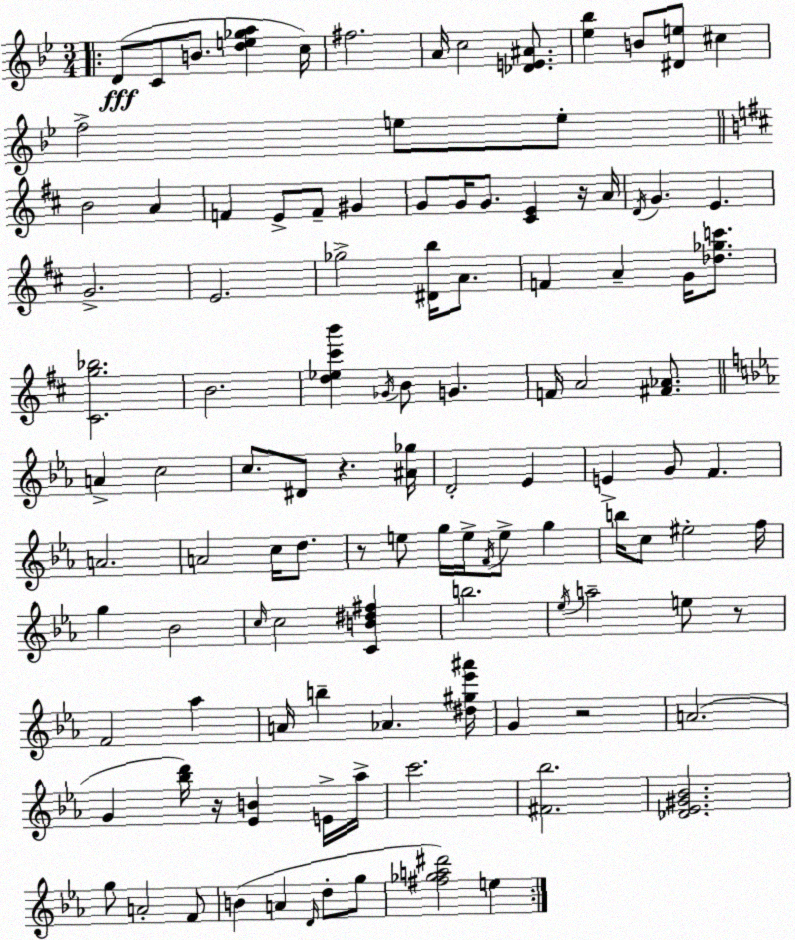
X:1
T:
M:3/4
L:1/8
K:Bb
|: (!fff!D C =B3/2 [d=e_ga]2 c/2) | ^f6 | A/2 c4 [_D=E^A]3/2 | [eb]2 =B [^D=e] ^c2 |
!accent!f4 =e .=e ||
K:Bm
B4 A2 | =F2 !accent!E !tenuto!=F ^G2 | G G/2 G3/2 [CE]2 z/2 A/2 | {/D/2} G3 E3 |
!accent!G6 | E6 | !accent!_g4 [^Db]/2 A3/2 | =F2 !tenuto!A2 G/2 [_d_g=c']3/2 |
[Cg_b]6 | B6 | [d_ec'b']2 {/_G/2} B =G3 | =F/2 A4 [^F_A]3/2 ||
K:Eb
!accent!=A2 c4 | c3/2 ^D z3 [^A_g]/2 | .D4 E2 | !accent!=E2 G F3 |
=A6 | =A4 c/2 d3/2 | z =e g/2 !accent!=e/2 {/F/2} !accent!=e g2 | =b/2 c .^e4 f/2 |
g2 B4 | {c/2} c4 [C=B^d^f]2 | =b6 | {/e/2} !tenuto!=a4 =e z |
F4 a2 | =A/2 !tenuto!=b2 _A3 [^d^ge'^a']/2 | G2 z4 | (=A6 |
G2 [bd']/2) z/2 [E=B]2 !accent!=E/2 !accent!a/2 | c'6 | [^Fb]6 | [_DE^GB]6 |
g .=A4 F | (=B2 =A2 {D/2} .d g | [^f_g=a^d']4) =e2 :|